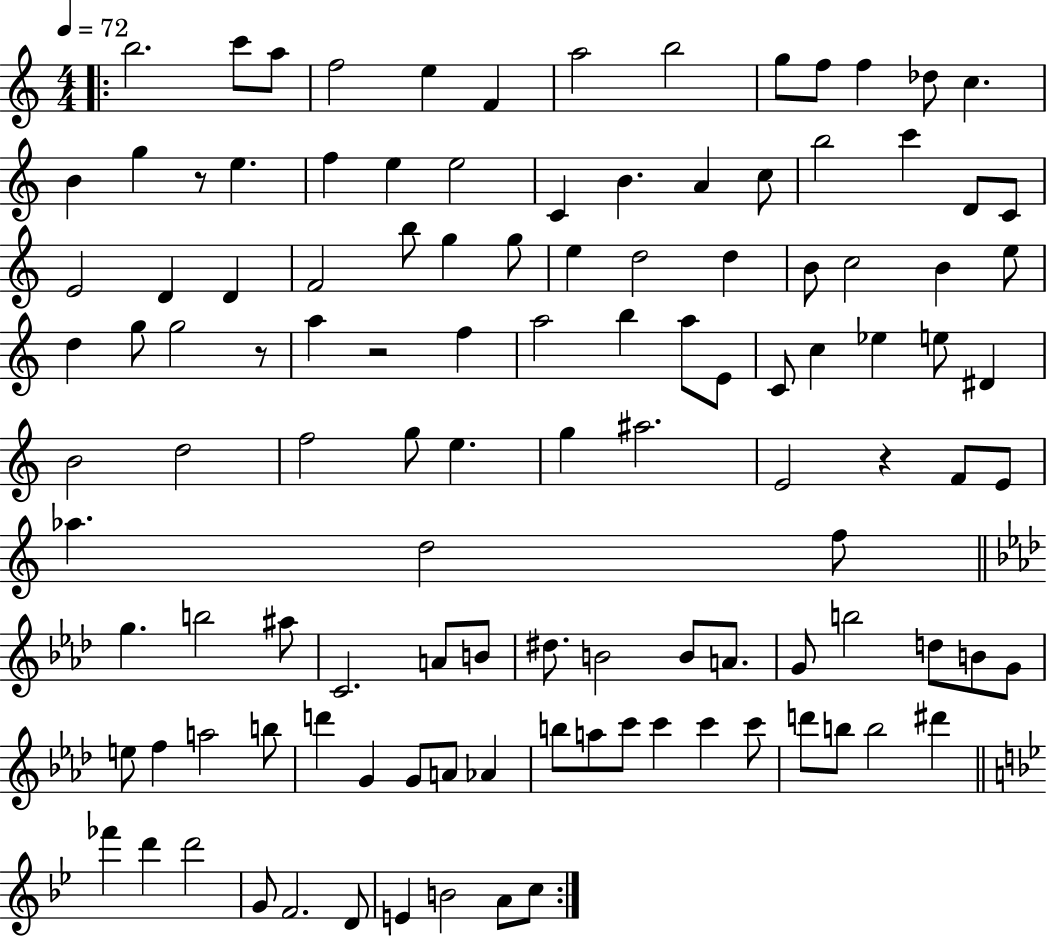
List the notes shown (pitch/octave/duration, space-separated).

B5/h. C6/e A5/e F5/h E5/q F4/q A5/h B5/h G5/e F5/e F5/q Db5/e C5/q. B4/q G5/q R/e E5/q. F5/q E5/q E5/h C4/q B4/q. A4/q C5/e B5/h C6/q D4/e C4/e E4/h D4/q D4/q F4/h B5/e G5/q G5/e E5/q D5/h D5/q B4/e C5/h B4/q E5/e D5/q G5/e G5/h R/e A5/q R/h F5/q A5/h B5/q A5/e E4/e C4/e C5/q Eb5/q E5/e D#4/q B4/h D5/h F5/h G5/e E5/q. G5/q A#5/h. E4/h R/q F4/e E4/e Ab5/q. D5/h F5/e G5/q. B5/h A#5/e C4/h. A4/e B4/e D#5/e. B4/h B4/e A4/e. G4/e B5/h D5/e B4/e G4/e E5/e F5/q A5/h B5/e D6/q G4/q G4/e A4/e Ab4/q B5/e A5/e C6/e C6/q C6/q C6/e D6/e B5/e B5/h D#6/q Fb6/q D6/q D6/h G4/e F4/h. D4/e E4/q B4/h A4/e C5/e